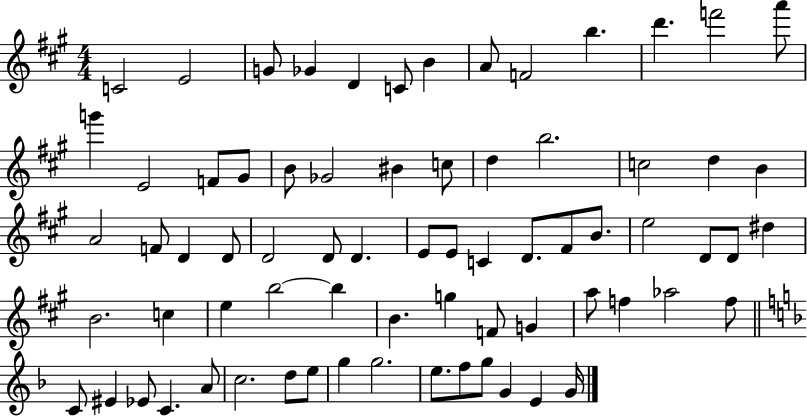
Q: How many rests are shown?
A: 0